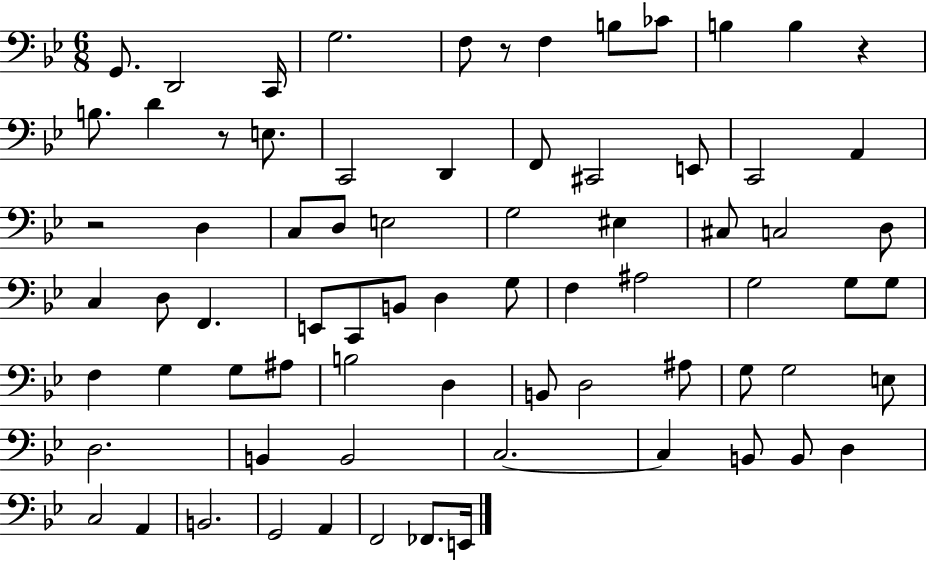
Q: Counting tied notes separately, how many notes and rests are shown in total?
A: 74